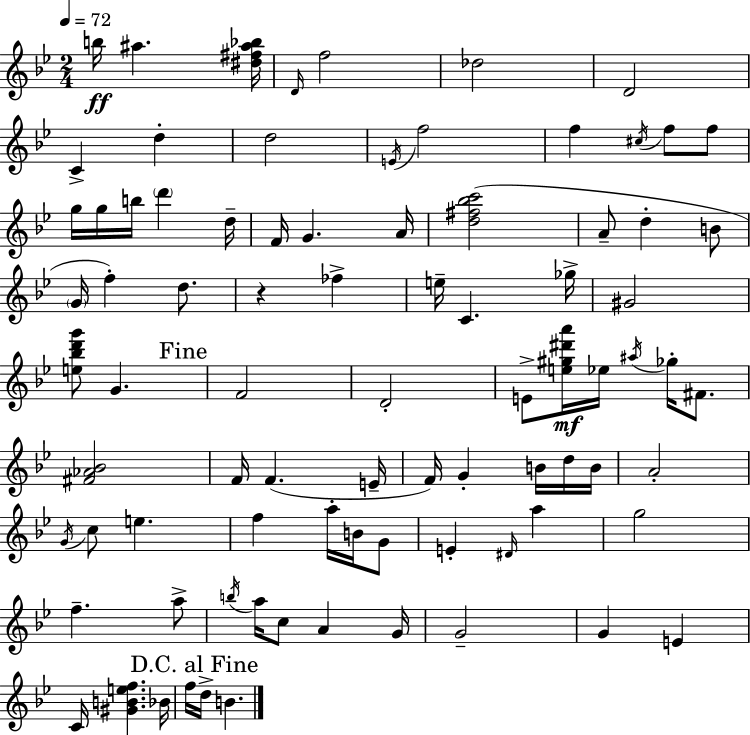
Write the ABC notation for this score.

X:1
T:
M:2/4
L:1/8
Q:1/4=72
K:Gm
!ff!=b/2 ^a3 [^d^f^a_b]/2 | {D/2} f4 | _d4 | D4 |
!accent!C2 .d2 | d4 | {/=E/2} f4 | f2 {/^c/2} f f |
g/2 g/2 =b/2 d'2 !tenuto!d/2 | F/2 G3 A/2 | ([d^fbc']4 | !tenuto!A .d2 =B |
G/2 .f2) d3/2 | z2 !accent!_f2 | !tenuto!=e/2 C3 !accent!_g/2 | ^G4 |
[=ebd'g'] G3 "^Fine"| F4 | .D4 | !accent!=E !mf![=e^g^d'a']/2 _e/2 {/^a/2} ._g/2 ^F3/2 |
[^F_AB]4 | F/2 (F3 !tenuto!=E/2 | F/2) .G2 =B/2 d/2 =B/2 | .A4 |
{/G/2} c =e3 | f2 .a/2 =B/2 G | .=E2 {^D/2} a2 | g4 |
!tenuto!f3 !accent!a | {/=b/2} a/2 c A2 G/2 | !tenuto!G4 | G2 =E2 |
C/2 [^G=B=ef]3 _B/2 | f/2 !accent!d/2 =B3 "^D.C. al Fine"|]